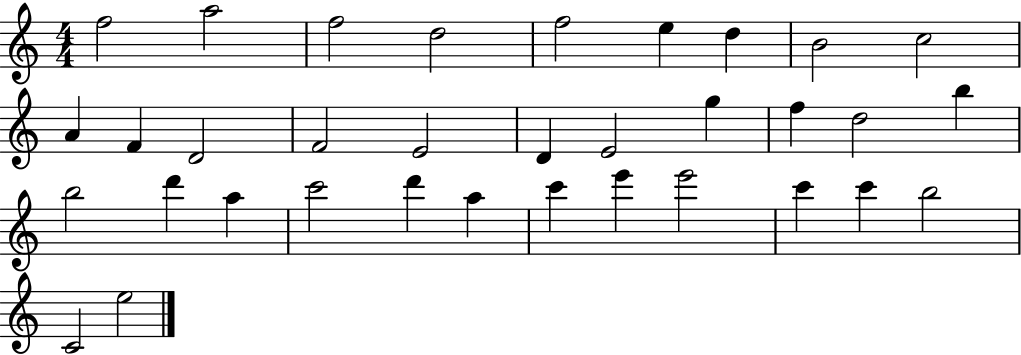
F5/h A5/h F5/h D5/h F5/h E5/q D5/q B4/h C5/h A4/q F4/q D4/h F4/h E4/h D4/q E4/h G5/q F5/q D5/h B5/q B5/h D6/q A5/q C6/h D6/q A5/q C6/q E6/q E6/h C6/q C6/q B5/h C4/h E5/h